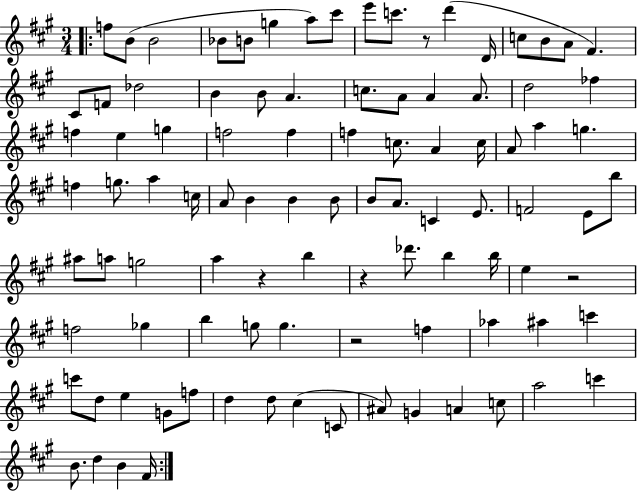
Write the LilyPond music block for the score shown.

{
  \clef treble
  \numericTimeSignature
  \time 3/4
  \key a \major
  \repeat volta 2 { \bar ".|:" f''8 b'8( b'2 | bes'8 b'8 g''4 a''8) cis'''8 | e'''8 c'''8. r8 d'''4( d'16 | c''8 b'8 a'8 fis'4.) | \break cis'8 f'8 des''2 | b'4 b'8 a'4. | c''8. a'8 a'4 a'8. | d''2 fes''4 | \break f''4 e''4 g''4 | f''2 f''4 | f''4 c''8. a'4 c''16 | a'8 a''4 g''4. | \break f''4 g''8. a''4 c''16 | a'8 b'4 b'4 b'8 | b'8 a'8. c'4 e'8. | f'2 e'8 b''8 | \break ais''8 a''8 g''2 | a''4 r4 b''4 | r4 des'''8. b''4 b''16 | e''4 r2 | \break f''2 ges''4 | b''4 g''8 g''4. | r2 f''4 | aes''4 ais''4 c'''4 | \break c'''8 d''8 e''4 g'8 f''8 | d''4 d''8 cis''4( c'8 | ais'8) g'4 a'4 c''8 | a''2 c'''4 | \break b'8. d''4 b'4 fis'16 | }
}